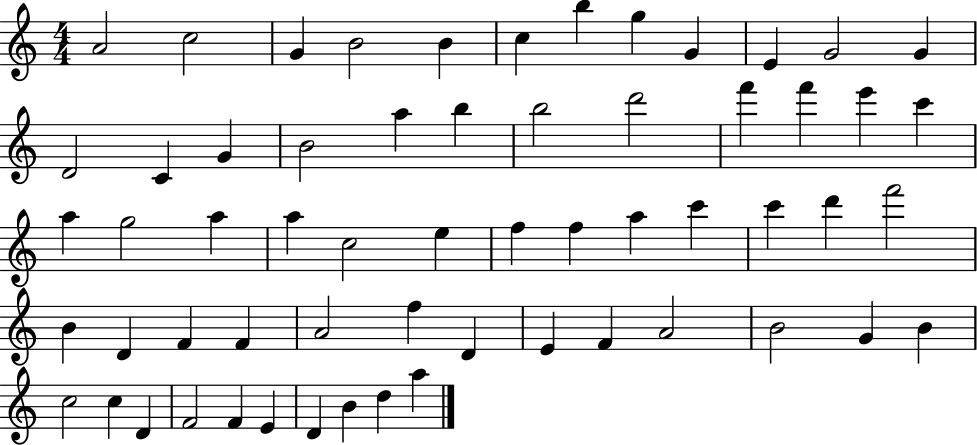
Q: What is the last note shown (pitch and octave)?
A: A5